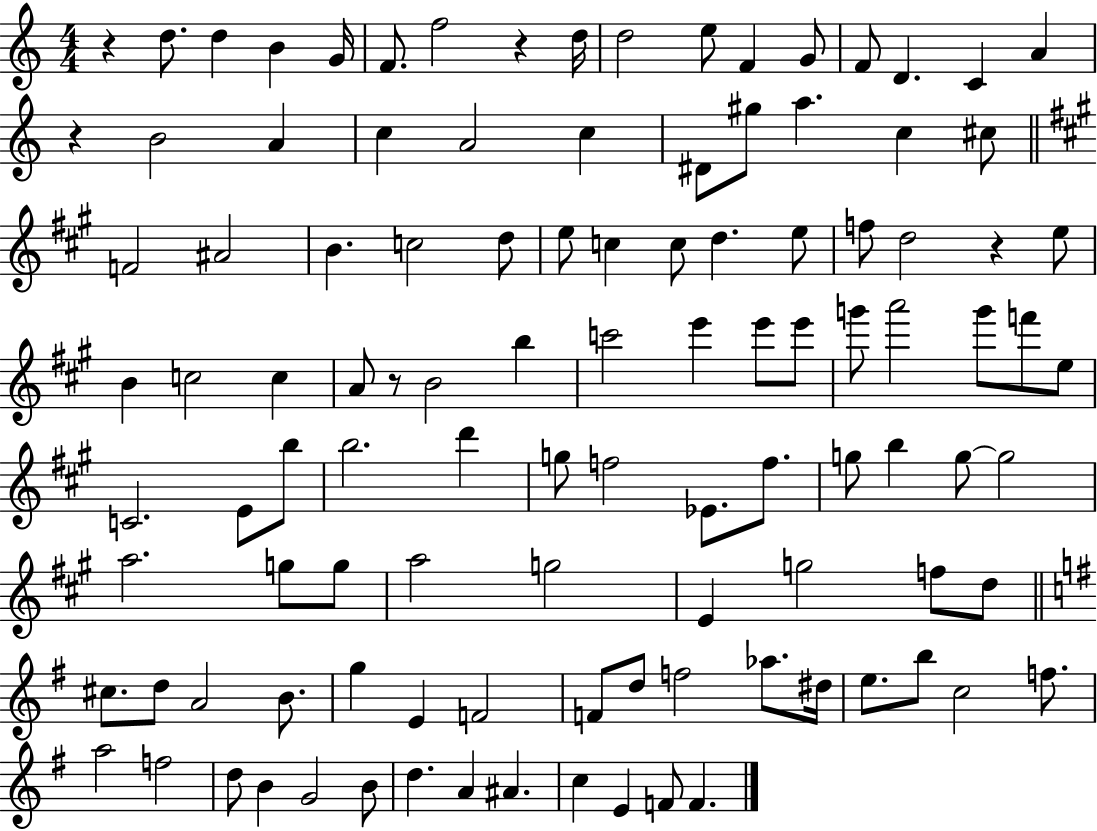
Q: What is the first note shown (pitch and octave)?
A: D5